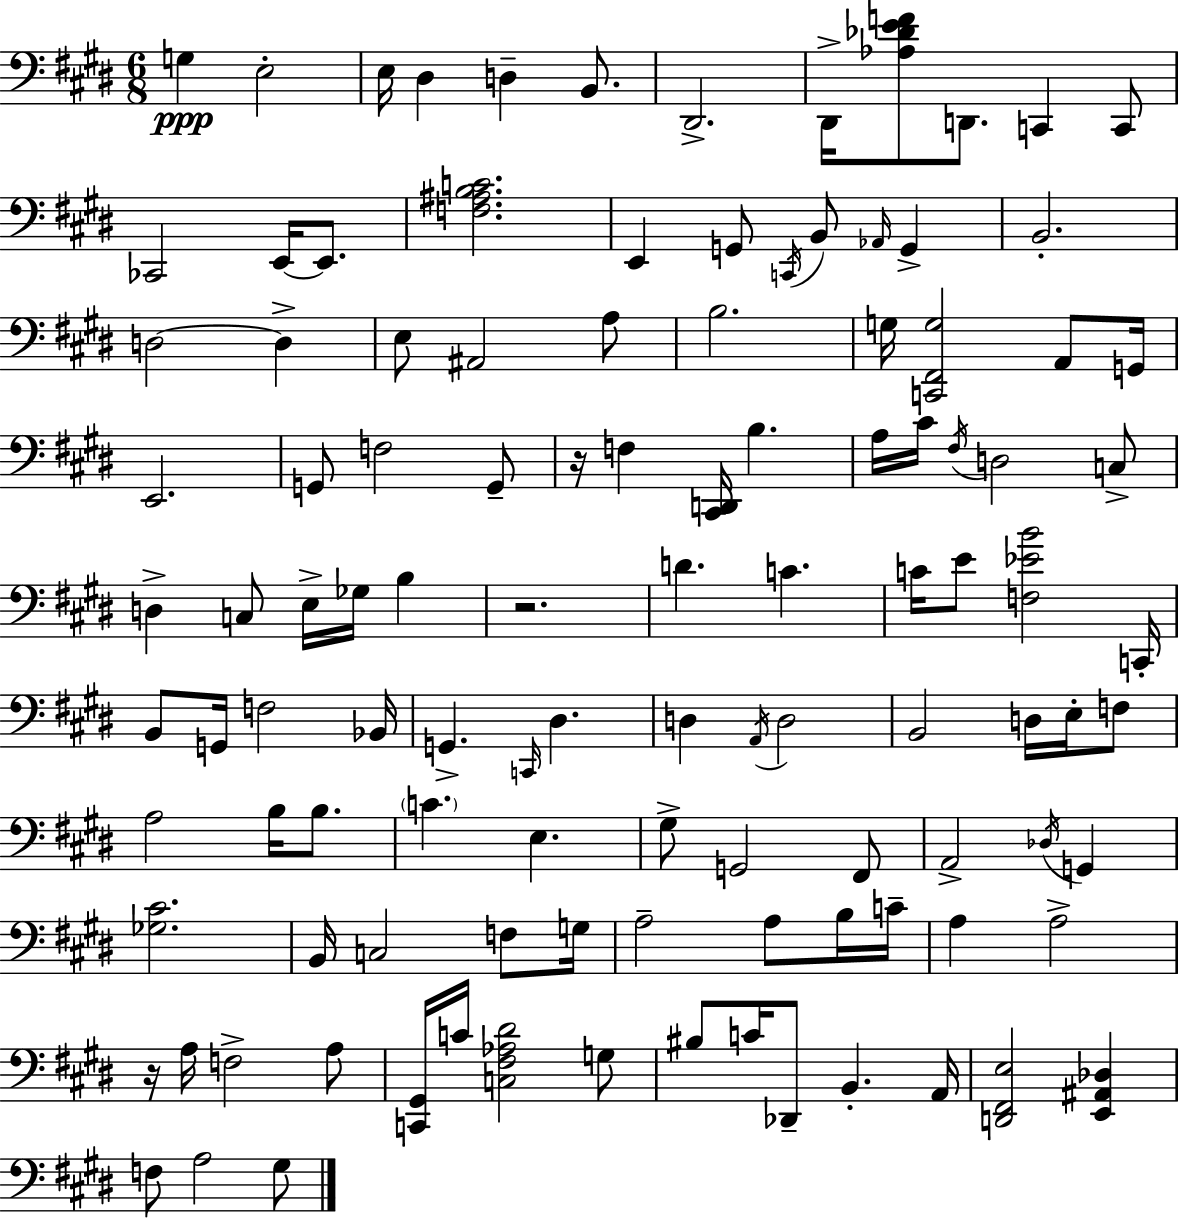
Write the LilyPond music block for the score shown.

{
  \clef bass
  \numericTimeSignature
  \time 6/8
  \key e \major
  g4\ppp e2-. | e16 dis4 d4-- b,8. | dis,2.-> | dis,16-> <aes des' e' f'>8 d,8. c,4 c,8 | \break ces,2 e,16~ e,8. | <f ais b c'>2. | e,4 g,8 \acciaccatura { c,16 } b,8 \grace { aes,16 } g,4-> | b,2.-. | \break d2~ d4-> | e8 ais,2 a8 | b2. | g16 <c, fis, g>2 a,8 g,16 | \break e,2. | g,8 f2 g,8-- | r16 f4 <cis, d,>16 b4. | a16 cis'16 \acciaccatura { fis16 } d2 c8-> | \break d4-> c8 e16-> ges16 b4 | r2. | d'4. c'4. | c'16 e'8 <f ees' b'>2 c,16-. | \break b,8 g,16 f2 bes,16 | g,4.-> \grace { c,16 } dis4. | d4 \acciaccatura { a,16 } d2 | b,2 d16 e16-. f8 | \break a2 b16 b8. | \parenthesize c'4. e4. | gis8-> g,2 fis,8 | a,2-> \acciaccatura { des16 } g,4 | \break <ges cis'>2. | b,16 c2 f8 g16 | a2-- a8 b16 c'16-- | a4 a2-> | \break r16 a16 f2-> a8 | <c, gis,>16 c'16 <c fis aes dis'>2 g8 | bis8 c'16 des,8-- b,4.-. a,16 | <d, fis, e>2 <e, ais, des>4 | \break f8 a2 gis8 | \bar "|."
}